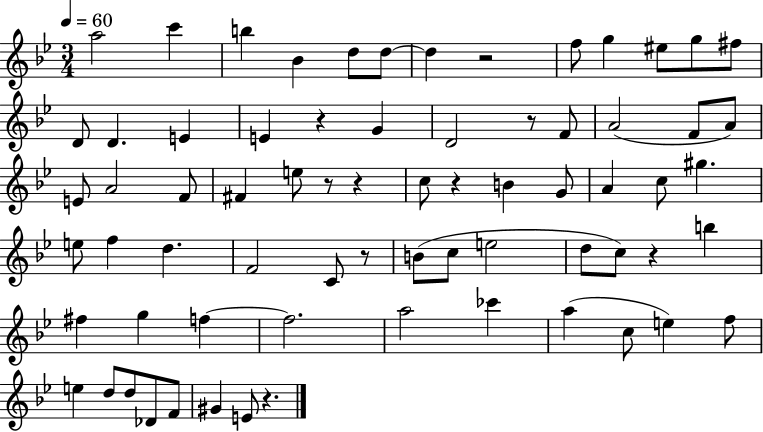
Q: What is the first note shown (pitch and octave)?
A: A5